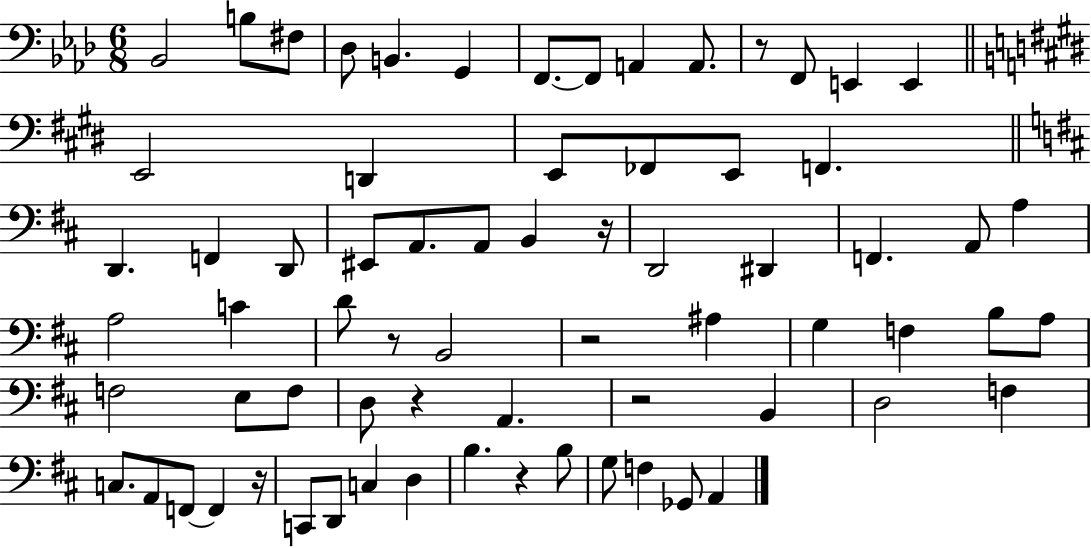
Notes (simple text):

Bb2/h B3/e F#3/e Db3/e B2/q. G2/q F2/e. F2/e A2/q A2/e. R/e F2/e E2/q E2/q E2/h D2/q E2/e Fb2/e E2/e F2/q. D2/q. F2/q D2/e E#2/e A2/e. A2/e B2/q R/s D2/h D#2/q F2/q. A2/e A3/q A3/h C4/q D4/e R/e B2/h R/h A#3/q G3/q F3/q B3/e A3/e F3/h E3/e F3/e D3/e R/q A2/q. R/h B2/q D3/h F3/q C3/e. A2/e F2/e F2/q R/s C2/e D2/e C3/q D3/q B3/q. R/q B3/e G3/e F3/q Gb2/e A2/q